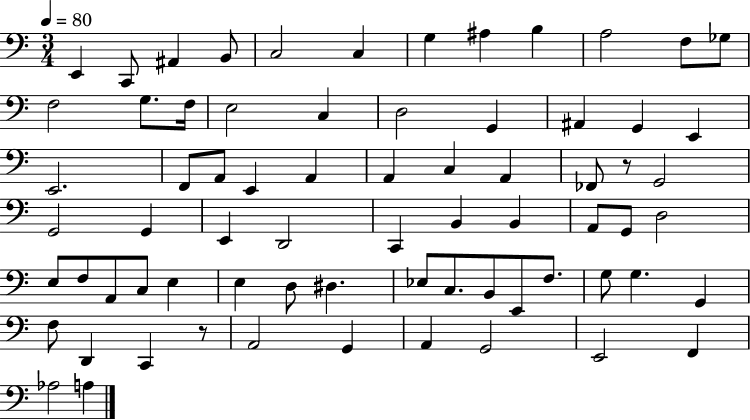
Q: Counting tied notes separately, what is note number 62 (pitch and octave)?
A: A2